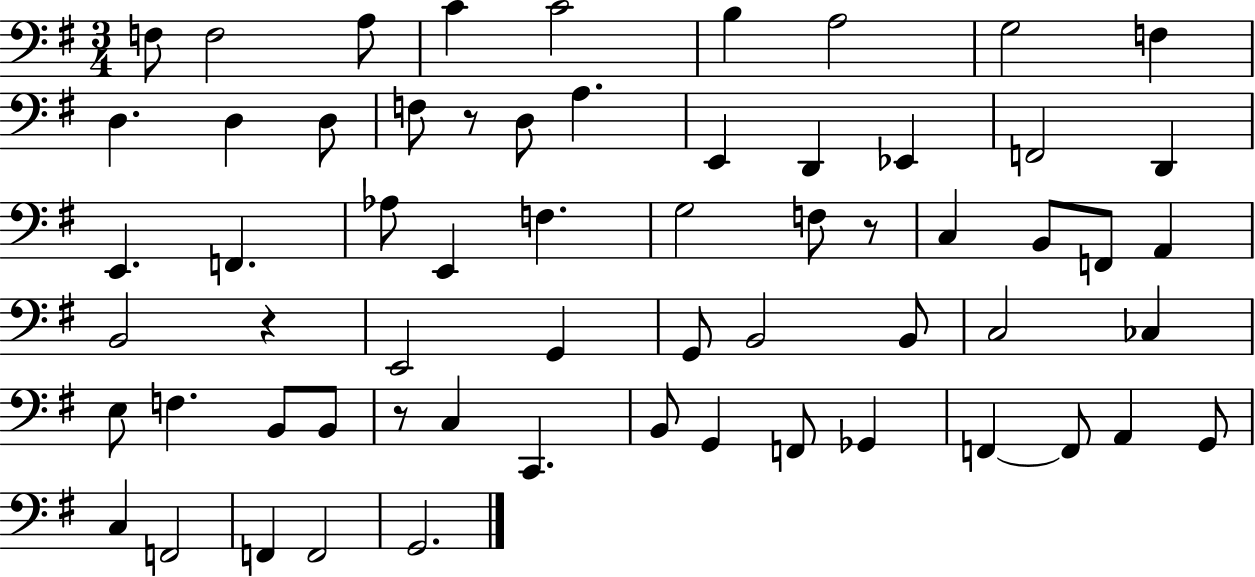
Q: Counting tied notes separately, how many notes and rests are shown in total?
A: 62